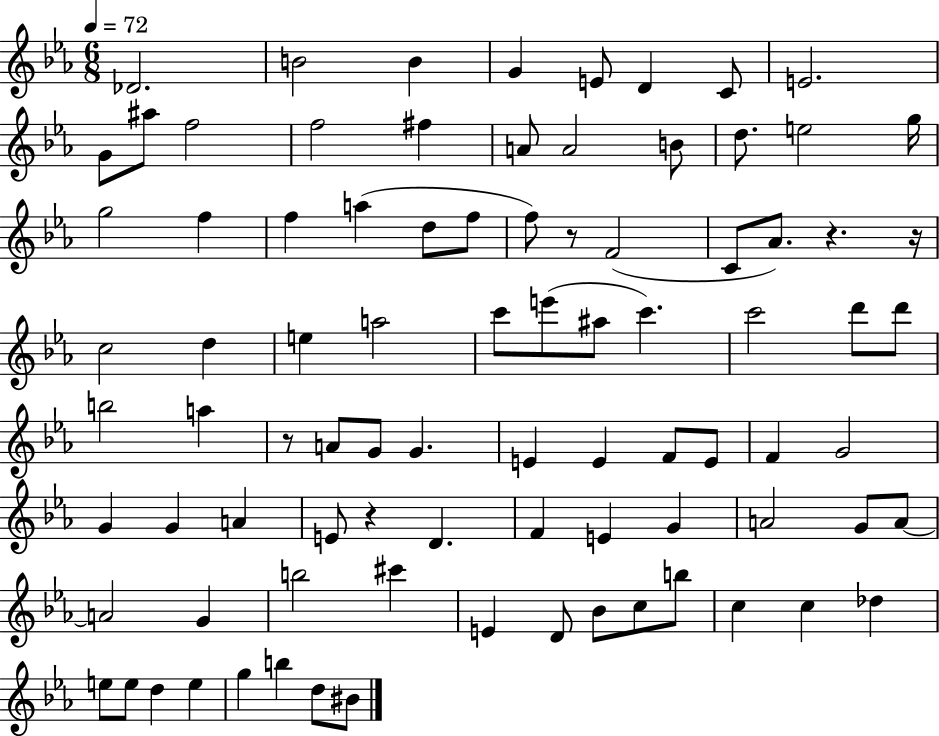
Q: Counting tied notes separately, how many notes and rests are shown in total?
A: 87